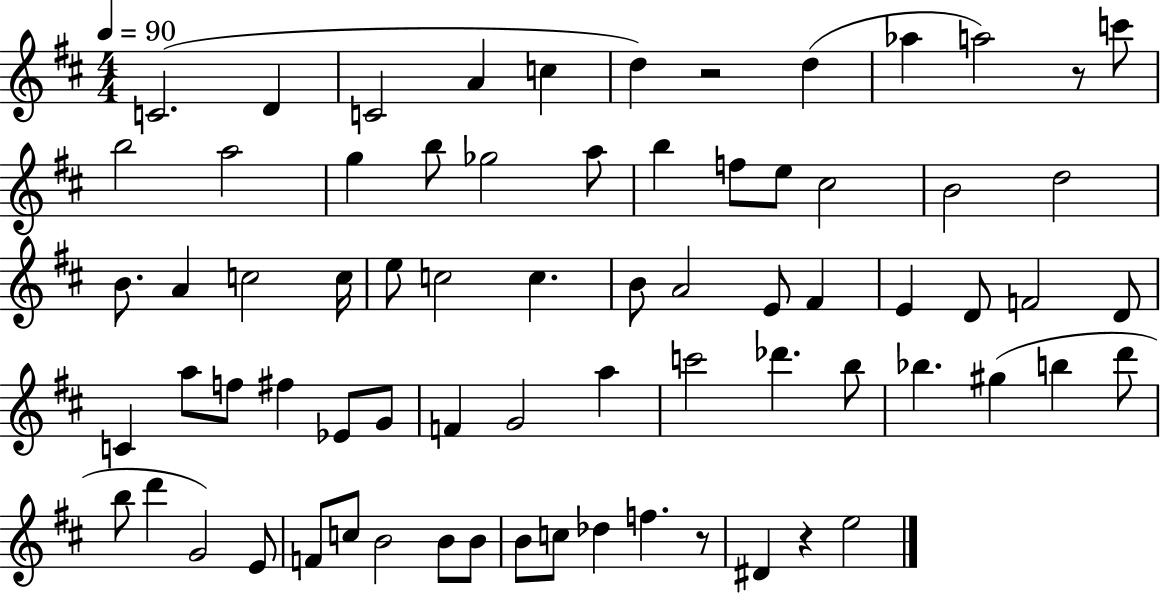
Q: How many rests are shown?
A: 4